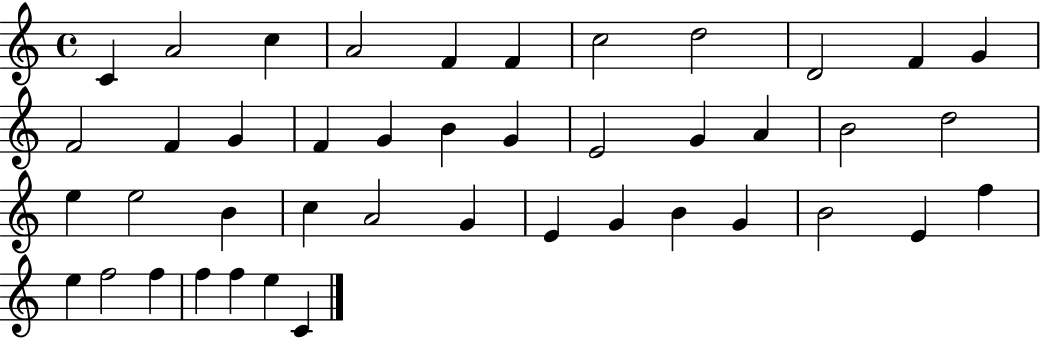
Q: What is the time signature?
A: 4/4